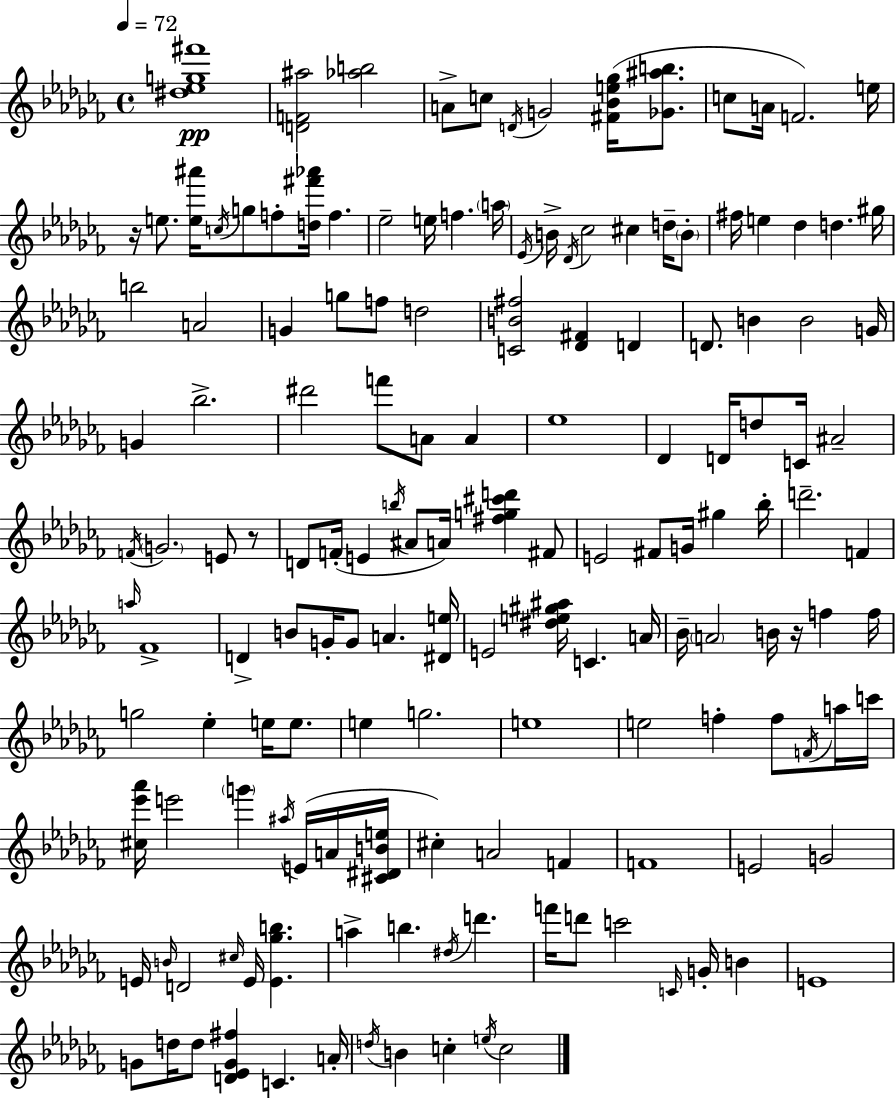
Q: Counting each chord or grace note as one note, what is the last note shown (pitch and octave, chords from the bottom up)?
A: C5